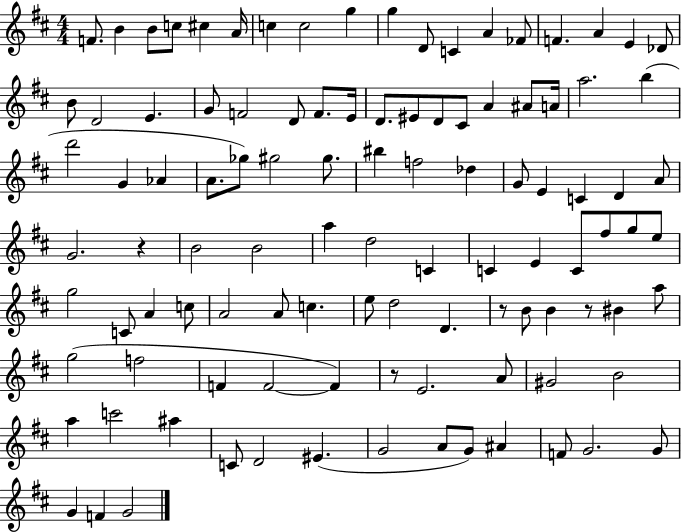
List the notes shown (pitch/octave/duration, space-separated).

F4/e. B4/q B4/e C5/e C#5/q A4/s C5/q C5/h G5/q G5/q D4/e C4/q A4/q Fb4/e F4/q. A4/q E4/q Db4/e B4/e D4/h E4/q. G4/e F4/h D4/e F4/e. E4/s D4/e. E#4/e D4/e C#4/e A4/q A#4/e A4/s A5/h. B5/q D6/h G4/q Ab4/q A4/e. Gb5/e G#5/h G#5/e. B#5/q F5/h Db5/q G4/e E4/q C4/q D4/q A4/e G4/h. R/q B4/h B4/h A5/q D5/h C4/q C4/q E4/q C4/e F#5/e G5/e E5/e G5/h C4/e A4/q C5/e A4/h A4/e C5/q. E5/e D5/h D4/q. R/e B4/e B4/q R/e B#4/q A5/e G5/h F5/h F4/q F4/h F4/q R/e E4/h. A4/e G#4/h B4/h A5/q C6/h A#5/q C4/e D4/h E#4/q. G4/h A4/e G4/e A#4/q F4/e G4/h. G4/e G4/q F4/q G4/h